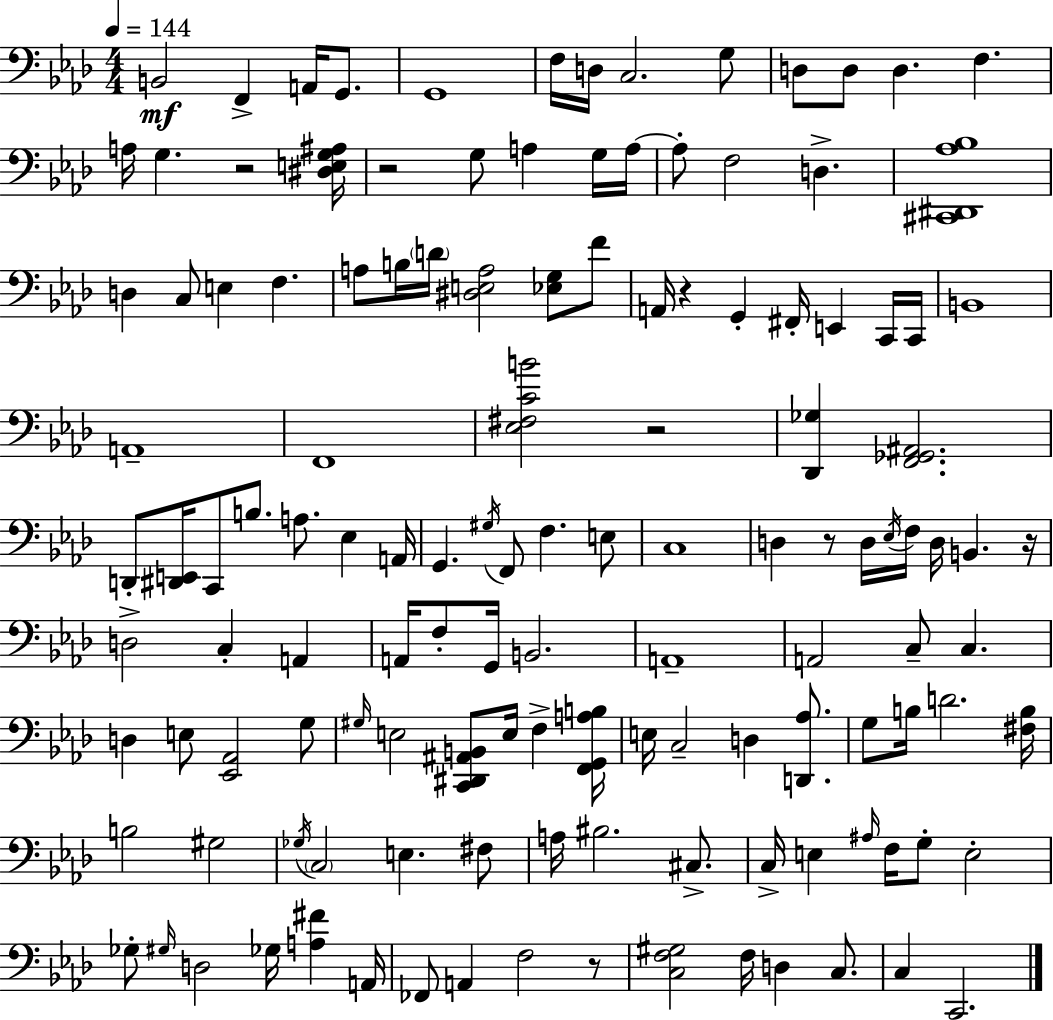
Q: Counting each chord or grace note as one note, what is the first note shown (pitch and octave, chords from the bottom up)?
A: B2